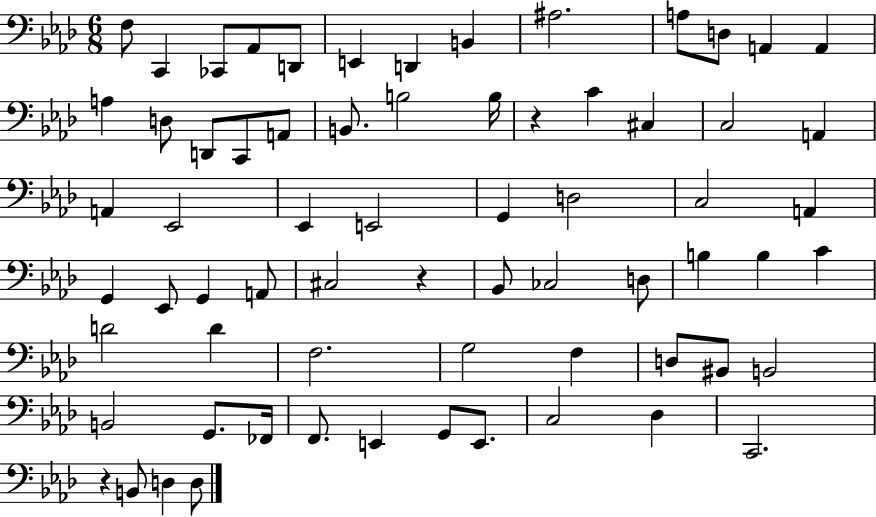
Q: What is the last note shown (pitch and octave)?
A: D3